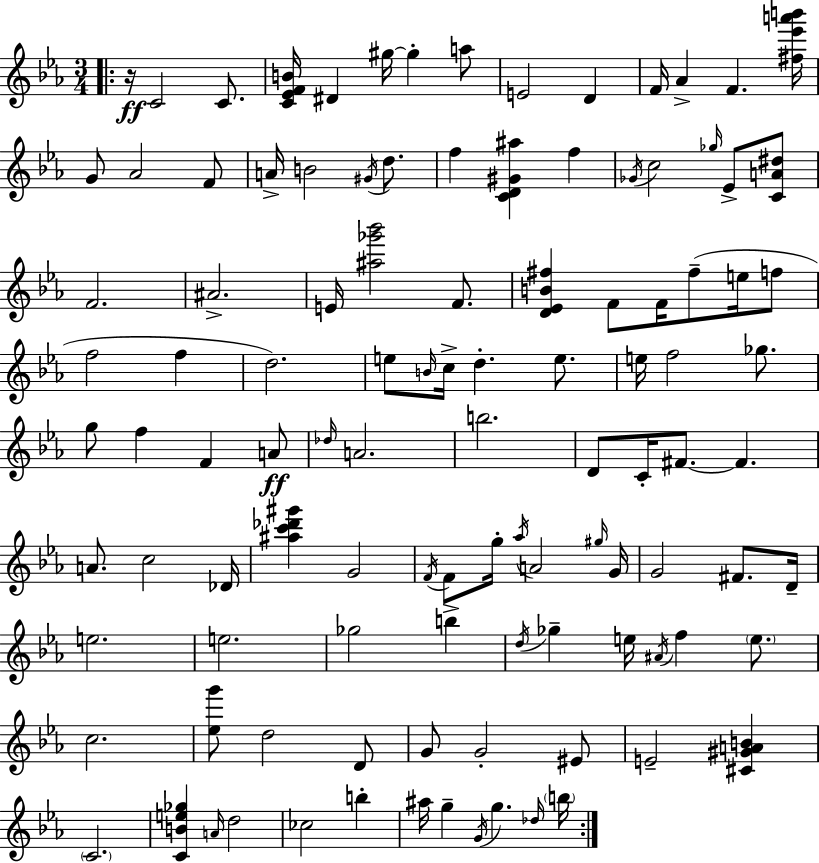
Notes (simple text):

R/s C4/h C4/e. [C4,Eb4,F4,B4]/s D#4/q G#5/s G#5/q A5/e E4/h D4/q F4/s Ab4/q F4/q. [F#5,Eb6,A6,B6]/s G4/e Ab4/h F4/e A4/s B4/h {G#4/s} D5/e. F5/q [C4,D4,G#4,A#5]/q F5/q {Gb4/s} C5/h {Gb5/s} Eb4/e [C4,A4,D#5]/e F4/h. A#4/h. E4/s [A#5,Gb6,Bb6]/h F4/e. [D4,Eb4,B4,F#5]/q F4/e F4/s F#5/e E5/s F5/e F5/h F5/q D5/h. E5/e {B4/s} C5/s D5/q. E5/e. E5/s F5/h Gb5/e. G5/e F5/q F4/q A4/e {Db5/s} A4/h. B5/h. D4/e C4/s F#4/e. F#4/q. A4/e. C5/h Db4/s [A#5,C6,Db6,G#6]/q G4/h {F4/s} F4/e G5/s {Ab5/s} A4/h {G#5/s} G4/s G4/h F#4/e. D4/s E5/h. E5/h. Gb5/h B5/q {D5/s} Gb5/q E5/s {A#4/s} F5/q E5/e. C5/h. [Eb5,G6]/e D5/h D4/e G4/e G4/h E#4/e E4/h [C#4,G#4,A4,B4]/q C4/h. [C4,B4,E5,Gb5]/q {A4/s} D5/h Cb5/h B5/q A#5/s G5/q {G4/s} G5/q. {Db5/s} B5/s